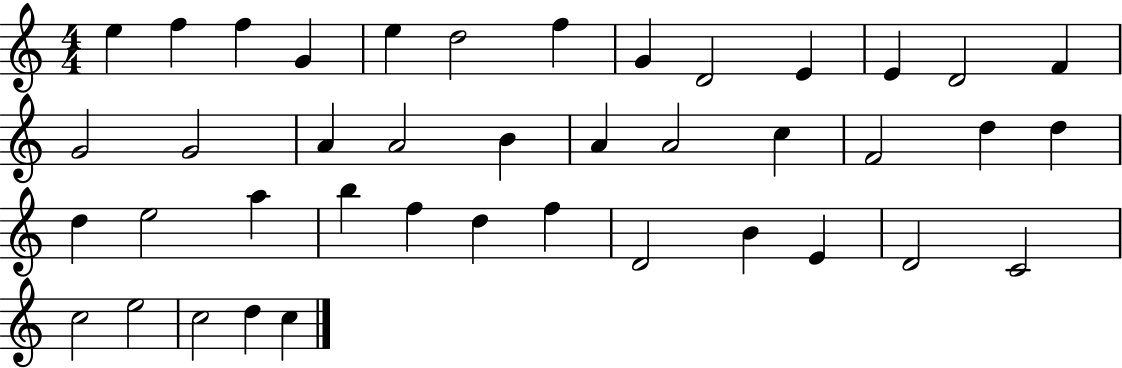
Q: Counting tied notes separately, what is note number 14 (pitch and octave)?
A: G4